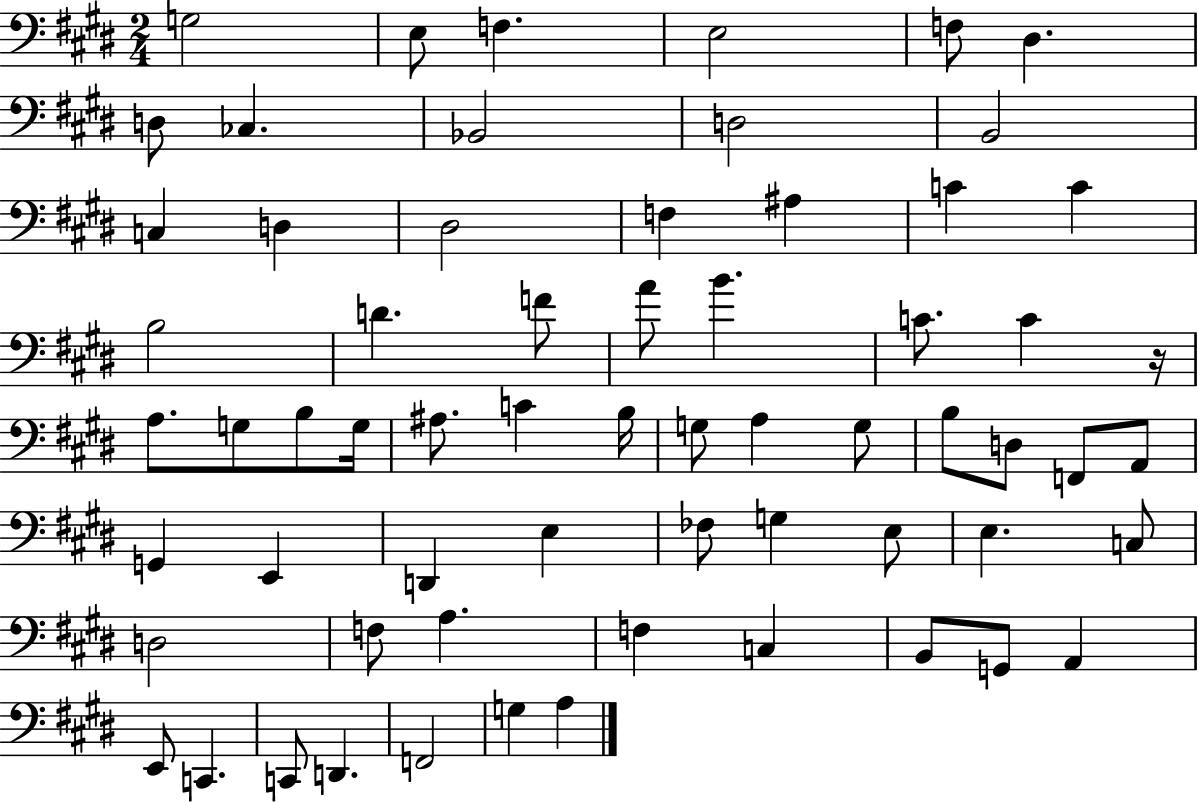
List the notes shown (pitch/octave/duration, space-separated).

G3/h E3/e F3/q. E3/h F3/e D#3/q. D3/e Cb3/q. Bb2/h D3/h B2/h C3/q D3/q D#3/h F3/q A#3/q C4/q C4/q B3/h D4/q. F4/e A4/e B4/q. C4/e. C4/q R/s A3/e. G3/e B3/e G3/s A#3/e. C4/q B3/s G3/e A3/q G3/e B3/e D3/e F2/e A2/e G2/q E2/q D2/q E3/q Fb3/e G3/q E3/e E3/q. C3/e D3/h F3/e A3/q. F3/q C3/q B2/e G2/e A2/q E2/e C2/q. C2/e D2/q. F2/h G3/q A3/q